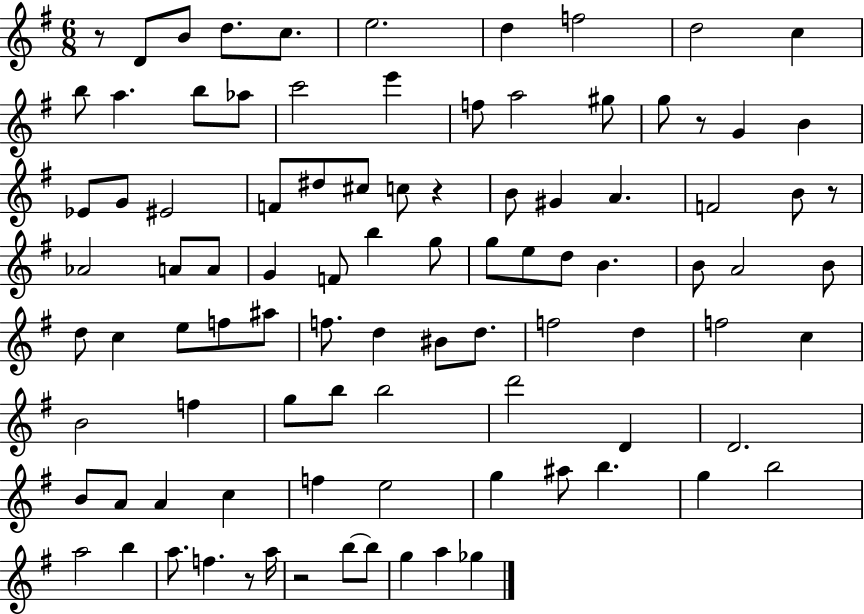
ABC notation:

X:1
T:
M:6/8
L:1/8
K:G
z D B d3/2 c3/2 | e6 | d2 =f4 | d4 c2 |
b a3 b _a | c'4 e'2 | =f a4 ^g | g z G2 B2 |
_E G ^E4 | =F ^d ^c =c z2 | B ^G2 A3 | =F4 B z |
_A4 =A =A | G2 =F b2 g | g e d B3 | B A4 B |
d c2 e =f ^a | =f3/2 d2 ^B d3/2 | =f4 d2 | =f4 c2 |
B4 =f2 | g b b4 | d'4 D2 | D6 |
B A A2 c2 | =f2 e4 | g2 ^a b3 | g2 b4 |
a4 b2 | a3/2 =f3 z a/2 | z4 b- b | g2 a2 _g2 |]